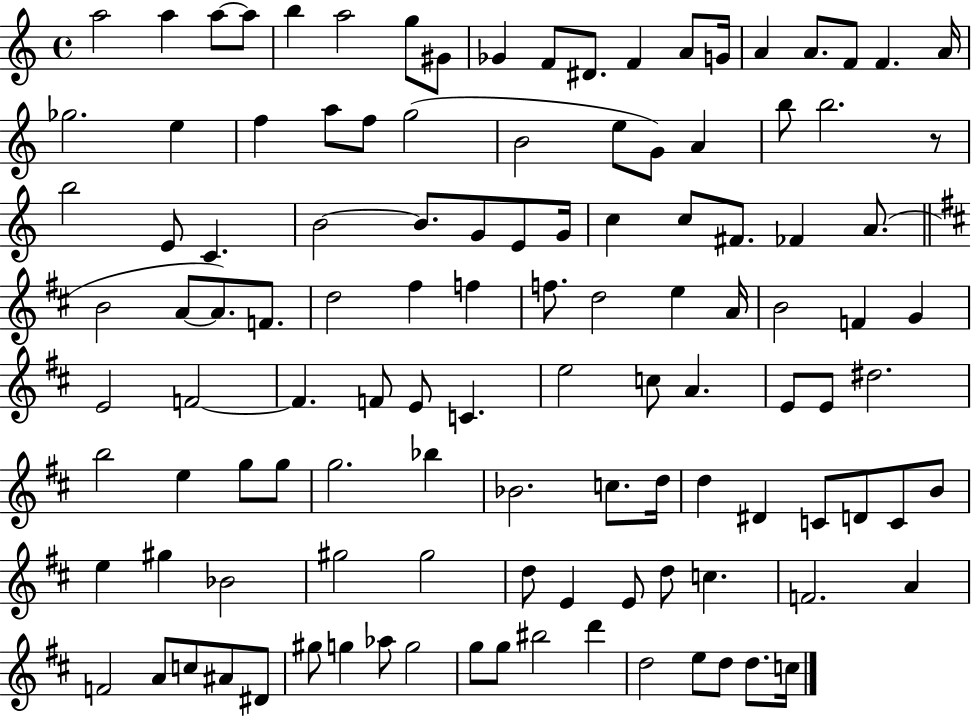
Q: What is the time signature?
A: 4/4